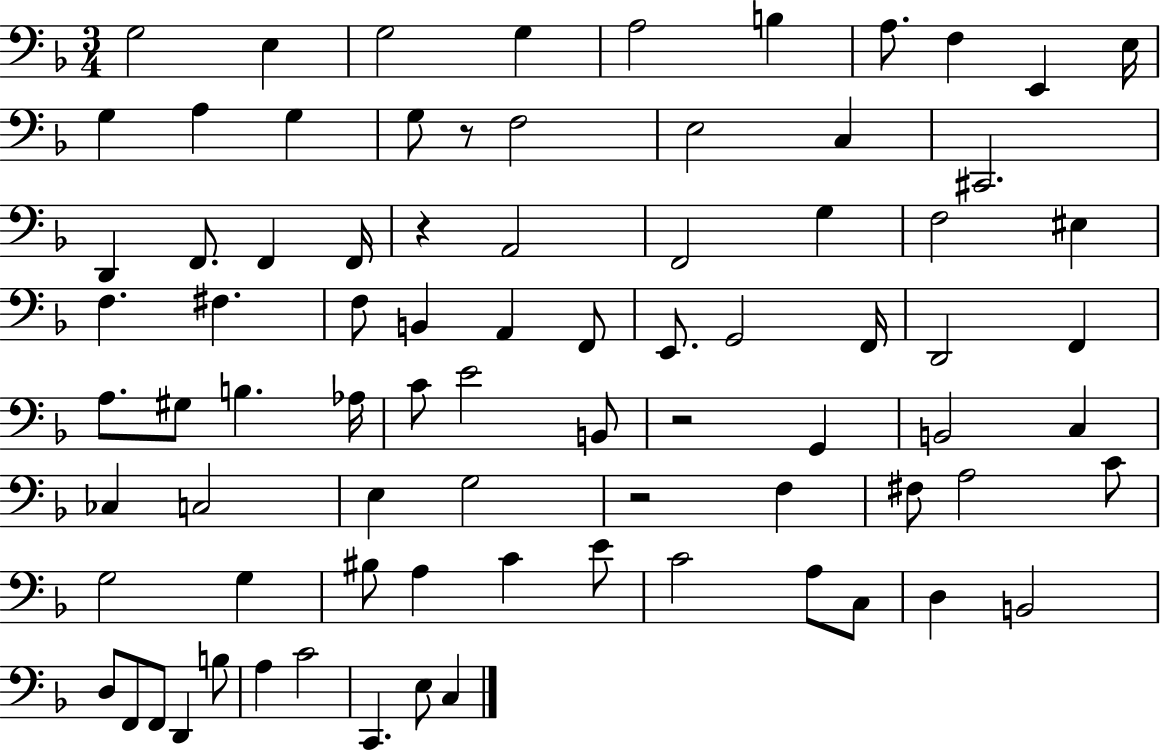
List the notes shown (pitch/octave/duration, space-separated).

G3/h E3/q G3/h G3/q A3/h B3/q A3/e. F3/q E2/q E3/s G3/q A3/q G3/q G3/e R/e F3/h E3/h C3/q C#2/h. D2/q F2/e. F2/q F2/s R/q A2/h F2/h G3/q F3/h E#3/q F3/q. F#3/q. F3/e B2/q A2/q F2/e E2/e. G2/h F2/s D2/h F2/q A3/e. G#3/e B3/q. Ab3/s C4/e E4/h B2/e R/h G2/q B2/h C3/q Cb3/q C3/h E3/q G3/h R/h F3/q F#3/e A3/h C4/e G3/h G3/q B#3/e A3/q C4/q E4/e C4/h A3/e C3/e D3/q B2/h D3/e F2/e F2/e D2/q B3/e A3/q C4/h C2/q. E3/e C3/q